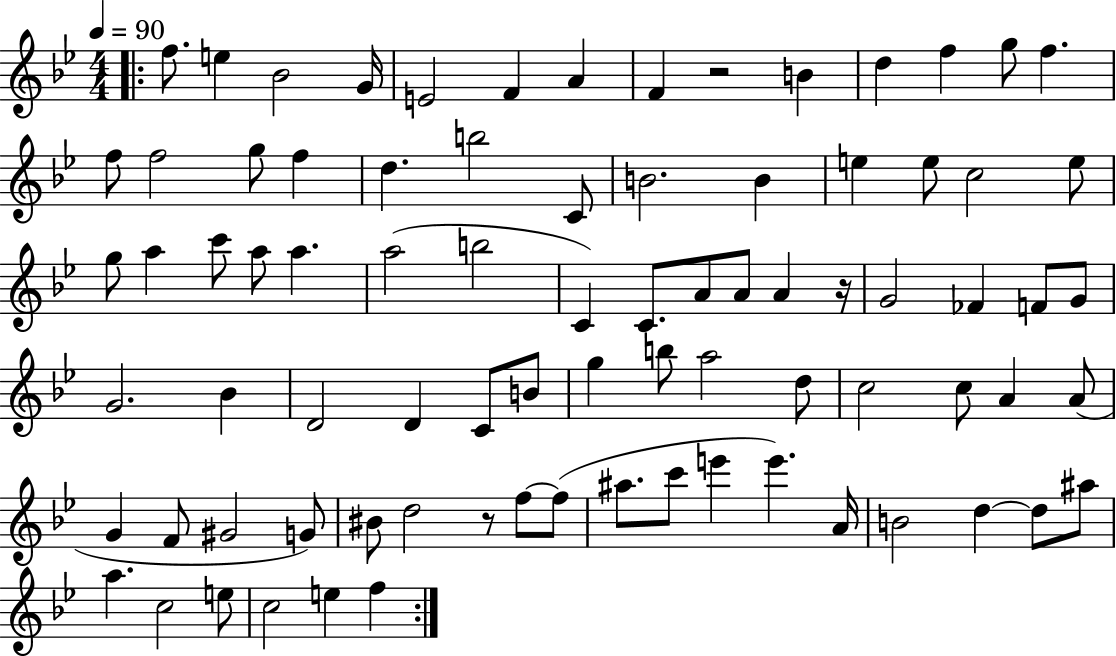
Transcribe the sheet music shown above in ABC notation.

X:1
T:
M:4/4
L:1/8
Q:1/4=90
K:Bb
|: f3/2 =e2 B4 G/2 | =E4 F2 A2 | F2 z4 =B2 | d2 f2 g f3 |
f f4 g f2 | d3 =b4 C | =B6 =B2 | =e2 =e c4 =e |
g a2 c' a a3 | (a4 =b4 | C2) C3/2 A A A2 z/2 | G4 _F2 =F G |
G6 B2 | D4 D2 C =B | g2 =b a4 d | c4 c A2 (A |
G2 F ^G4 =G) | ^B d4 z f- (f | ^a3/2 c' =e'2 =e'3) =A/2 | =B4 d2- d ^a |
a3 c4 =e | c4 =e2 f2 :|